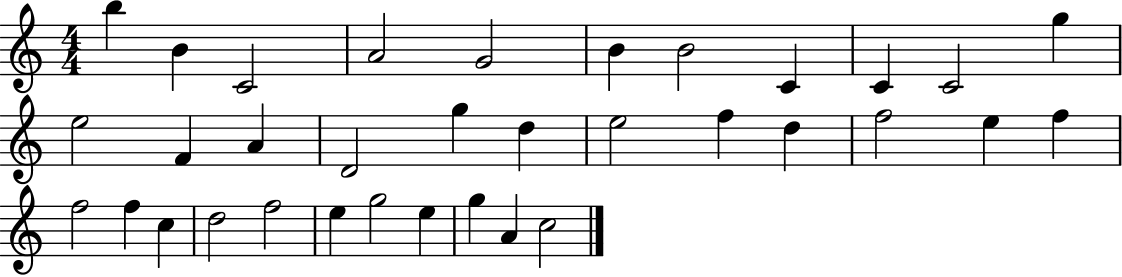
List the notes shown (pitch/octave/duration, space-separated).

B5/q B4/q C4/h A4/h G4/h B4/q B4/h C4/q C4/q C4/h G5/q E5/h F4/q A4/q D4/h G5/q D5/q E5/h F5/q D5/q F5/h E5/q F5/q F5/h F5/q C5/q D5/h F5/h E5/q G5/h E5/q G5/q A4/q C5/h